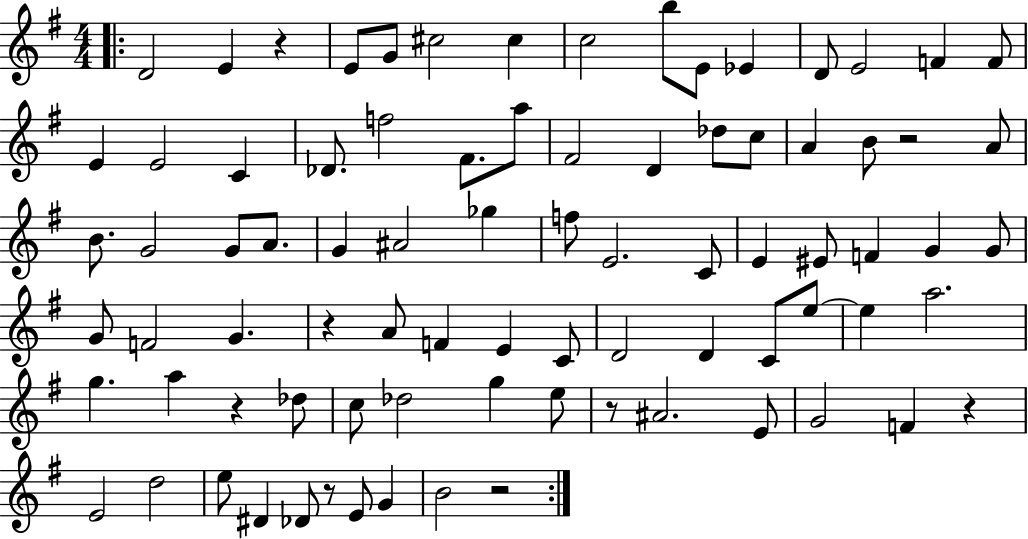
X:1
T:
M:4/4
L:1/8
K:G
|: D4 E2 z2 | E G ^c4 ^c2 | c4 b E _E2 | D E4 =F2 =F |
E2 E4 C2 | _D3/2 =f4 ^F3/2 a | F4 D2 _d c | A2 B z4 A |
B3/2 G4 G A3/2 | G2 ^A4 _g2 | =f E6 C | E2 ^E =F2 G2 G |
G =F4 G3 | z2 A =F2 E2 C | D4 D2 C e- | e2 a6 |
g3 a2 z2 _d | c _d4 g2 e | z ^A6 E | G4 =F2 z2 |
E4 d4 | e ^D2 _D z E G2 | B4 z4 :|